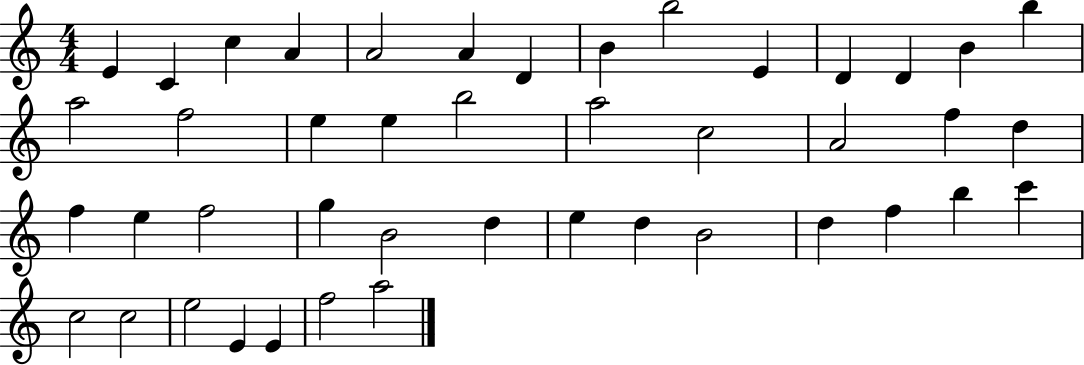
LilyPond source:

{
  \clef treble
  \numericTimeSignature
  \time 4/4
  \key c \major
  e'4 c'4 c''4 a'4 | a'2 a'4 d'4 | b'4 b''2 e'4 | d'4 d'4 b'4 b''4 | \break a''2 f''2 | e''4 e''4 b''2 | a''2 c''2 | a'2 f''4 d''4 | \break f''4 e''4 f''2 | g''4 b'2 d''4 | e''4 d''4 b'2 | d''4 f''4 b''4 c'''4 | \break c''2 c''2 | e''2 e'4 e'4 | f''2 a''2 | \bar "|."
}